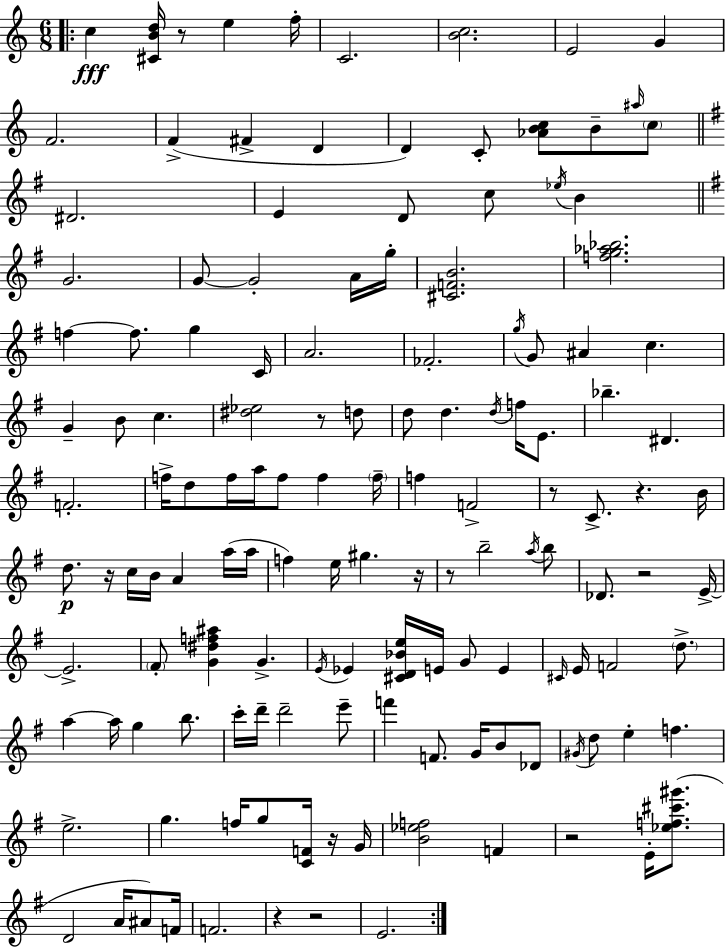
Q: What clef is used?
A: treble